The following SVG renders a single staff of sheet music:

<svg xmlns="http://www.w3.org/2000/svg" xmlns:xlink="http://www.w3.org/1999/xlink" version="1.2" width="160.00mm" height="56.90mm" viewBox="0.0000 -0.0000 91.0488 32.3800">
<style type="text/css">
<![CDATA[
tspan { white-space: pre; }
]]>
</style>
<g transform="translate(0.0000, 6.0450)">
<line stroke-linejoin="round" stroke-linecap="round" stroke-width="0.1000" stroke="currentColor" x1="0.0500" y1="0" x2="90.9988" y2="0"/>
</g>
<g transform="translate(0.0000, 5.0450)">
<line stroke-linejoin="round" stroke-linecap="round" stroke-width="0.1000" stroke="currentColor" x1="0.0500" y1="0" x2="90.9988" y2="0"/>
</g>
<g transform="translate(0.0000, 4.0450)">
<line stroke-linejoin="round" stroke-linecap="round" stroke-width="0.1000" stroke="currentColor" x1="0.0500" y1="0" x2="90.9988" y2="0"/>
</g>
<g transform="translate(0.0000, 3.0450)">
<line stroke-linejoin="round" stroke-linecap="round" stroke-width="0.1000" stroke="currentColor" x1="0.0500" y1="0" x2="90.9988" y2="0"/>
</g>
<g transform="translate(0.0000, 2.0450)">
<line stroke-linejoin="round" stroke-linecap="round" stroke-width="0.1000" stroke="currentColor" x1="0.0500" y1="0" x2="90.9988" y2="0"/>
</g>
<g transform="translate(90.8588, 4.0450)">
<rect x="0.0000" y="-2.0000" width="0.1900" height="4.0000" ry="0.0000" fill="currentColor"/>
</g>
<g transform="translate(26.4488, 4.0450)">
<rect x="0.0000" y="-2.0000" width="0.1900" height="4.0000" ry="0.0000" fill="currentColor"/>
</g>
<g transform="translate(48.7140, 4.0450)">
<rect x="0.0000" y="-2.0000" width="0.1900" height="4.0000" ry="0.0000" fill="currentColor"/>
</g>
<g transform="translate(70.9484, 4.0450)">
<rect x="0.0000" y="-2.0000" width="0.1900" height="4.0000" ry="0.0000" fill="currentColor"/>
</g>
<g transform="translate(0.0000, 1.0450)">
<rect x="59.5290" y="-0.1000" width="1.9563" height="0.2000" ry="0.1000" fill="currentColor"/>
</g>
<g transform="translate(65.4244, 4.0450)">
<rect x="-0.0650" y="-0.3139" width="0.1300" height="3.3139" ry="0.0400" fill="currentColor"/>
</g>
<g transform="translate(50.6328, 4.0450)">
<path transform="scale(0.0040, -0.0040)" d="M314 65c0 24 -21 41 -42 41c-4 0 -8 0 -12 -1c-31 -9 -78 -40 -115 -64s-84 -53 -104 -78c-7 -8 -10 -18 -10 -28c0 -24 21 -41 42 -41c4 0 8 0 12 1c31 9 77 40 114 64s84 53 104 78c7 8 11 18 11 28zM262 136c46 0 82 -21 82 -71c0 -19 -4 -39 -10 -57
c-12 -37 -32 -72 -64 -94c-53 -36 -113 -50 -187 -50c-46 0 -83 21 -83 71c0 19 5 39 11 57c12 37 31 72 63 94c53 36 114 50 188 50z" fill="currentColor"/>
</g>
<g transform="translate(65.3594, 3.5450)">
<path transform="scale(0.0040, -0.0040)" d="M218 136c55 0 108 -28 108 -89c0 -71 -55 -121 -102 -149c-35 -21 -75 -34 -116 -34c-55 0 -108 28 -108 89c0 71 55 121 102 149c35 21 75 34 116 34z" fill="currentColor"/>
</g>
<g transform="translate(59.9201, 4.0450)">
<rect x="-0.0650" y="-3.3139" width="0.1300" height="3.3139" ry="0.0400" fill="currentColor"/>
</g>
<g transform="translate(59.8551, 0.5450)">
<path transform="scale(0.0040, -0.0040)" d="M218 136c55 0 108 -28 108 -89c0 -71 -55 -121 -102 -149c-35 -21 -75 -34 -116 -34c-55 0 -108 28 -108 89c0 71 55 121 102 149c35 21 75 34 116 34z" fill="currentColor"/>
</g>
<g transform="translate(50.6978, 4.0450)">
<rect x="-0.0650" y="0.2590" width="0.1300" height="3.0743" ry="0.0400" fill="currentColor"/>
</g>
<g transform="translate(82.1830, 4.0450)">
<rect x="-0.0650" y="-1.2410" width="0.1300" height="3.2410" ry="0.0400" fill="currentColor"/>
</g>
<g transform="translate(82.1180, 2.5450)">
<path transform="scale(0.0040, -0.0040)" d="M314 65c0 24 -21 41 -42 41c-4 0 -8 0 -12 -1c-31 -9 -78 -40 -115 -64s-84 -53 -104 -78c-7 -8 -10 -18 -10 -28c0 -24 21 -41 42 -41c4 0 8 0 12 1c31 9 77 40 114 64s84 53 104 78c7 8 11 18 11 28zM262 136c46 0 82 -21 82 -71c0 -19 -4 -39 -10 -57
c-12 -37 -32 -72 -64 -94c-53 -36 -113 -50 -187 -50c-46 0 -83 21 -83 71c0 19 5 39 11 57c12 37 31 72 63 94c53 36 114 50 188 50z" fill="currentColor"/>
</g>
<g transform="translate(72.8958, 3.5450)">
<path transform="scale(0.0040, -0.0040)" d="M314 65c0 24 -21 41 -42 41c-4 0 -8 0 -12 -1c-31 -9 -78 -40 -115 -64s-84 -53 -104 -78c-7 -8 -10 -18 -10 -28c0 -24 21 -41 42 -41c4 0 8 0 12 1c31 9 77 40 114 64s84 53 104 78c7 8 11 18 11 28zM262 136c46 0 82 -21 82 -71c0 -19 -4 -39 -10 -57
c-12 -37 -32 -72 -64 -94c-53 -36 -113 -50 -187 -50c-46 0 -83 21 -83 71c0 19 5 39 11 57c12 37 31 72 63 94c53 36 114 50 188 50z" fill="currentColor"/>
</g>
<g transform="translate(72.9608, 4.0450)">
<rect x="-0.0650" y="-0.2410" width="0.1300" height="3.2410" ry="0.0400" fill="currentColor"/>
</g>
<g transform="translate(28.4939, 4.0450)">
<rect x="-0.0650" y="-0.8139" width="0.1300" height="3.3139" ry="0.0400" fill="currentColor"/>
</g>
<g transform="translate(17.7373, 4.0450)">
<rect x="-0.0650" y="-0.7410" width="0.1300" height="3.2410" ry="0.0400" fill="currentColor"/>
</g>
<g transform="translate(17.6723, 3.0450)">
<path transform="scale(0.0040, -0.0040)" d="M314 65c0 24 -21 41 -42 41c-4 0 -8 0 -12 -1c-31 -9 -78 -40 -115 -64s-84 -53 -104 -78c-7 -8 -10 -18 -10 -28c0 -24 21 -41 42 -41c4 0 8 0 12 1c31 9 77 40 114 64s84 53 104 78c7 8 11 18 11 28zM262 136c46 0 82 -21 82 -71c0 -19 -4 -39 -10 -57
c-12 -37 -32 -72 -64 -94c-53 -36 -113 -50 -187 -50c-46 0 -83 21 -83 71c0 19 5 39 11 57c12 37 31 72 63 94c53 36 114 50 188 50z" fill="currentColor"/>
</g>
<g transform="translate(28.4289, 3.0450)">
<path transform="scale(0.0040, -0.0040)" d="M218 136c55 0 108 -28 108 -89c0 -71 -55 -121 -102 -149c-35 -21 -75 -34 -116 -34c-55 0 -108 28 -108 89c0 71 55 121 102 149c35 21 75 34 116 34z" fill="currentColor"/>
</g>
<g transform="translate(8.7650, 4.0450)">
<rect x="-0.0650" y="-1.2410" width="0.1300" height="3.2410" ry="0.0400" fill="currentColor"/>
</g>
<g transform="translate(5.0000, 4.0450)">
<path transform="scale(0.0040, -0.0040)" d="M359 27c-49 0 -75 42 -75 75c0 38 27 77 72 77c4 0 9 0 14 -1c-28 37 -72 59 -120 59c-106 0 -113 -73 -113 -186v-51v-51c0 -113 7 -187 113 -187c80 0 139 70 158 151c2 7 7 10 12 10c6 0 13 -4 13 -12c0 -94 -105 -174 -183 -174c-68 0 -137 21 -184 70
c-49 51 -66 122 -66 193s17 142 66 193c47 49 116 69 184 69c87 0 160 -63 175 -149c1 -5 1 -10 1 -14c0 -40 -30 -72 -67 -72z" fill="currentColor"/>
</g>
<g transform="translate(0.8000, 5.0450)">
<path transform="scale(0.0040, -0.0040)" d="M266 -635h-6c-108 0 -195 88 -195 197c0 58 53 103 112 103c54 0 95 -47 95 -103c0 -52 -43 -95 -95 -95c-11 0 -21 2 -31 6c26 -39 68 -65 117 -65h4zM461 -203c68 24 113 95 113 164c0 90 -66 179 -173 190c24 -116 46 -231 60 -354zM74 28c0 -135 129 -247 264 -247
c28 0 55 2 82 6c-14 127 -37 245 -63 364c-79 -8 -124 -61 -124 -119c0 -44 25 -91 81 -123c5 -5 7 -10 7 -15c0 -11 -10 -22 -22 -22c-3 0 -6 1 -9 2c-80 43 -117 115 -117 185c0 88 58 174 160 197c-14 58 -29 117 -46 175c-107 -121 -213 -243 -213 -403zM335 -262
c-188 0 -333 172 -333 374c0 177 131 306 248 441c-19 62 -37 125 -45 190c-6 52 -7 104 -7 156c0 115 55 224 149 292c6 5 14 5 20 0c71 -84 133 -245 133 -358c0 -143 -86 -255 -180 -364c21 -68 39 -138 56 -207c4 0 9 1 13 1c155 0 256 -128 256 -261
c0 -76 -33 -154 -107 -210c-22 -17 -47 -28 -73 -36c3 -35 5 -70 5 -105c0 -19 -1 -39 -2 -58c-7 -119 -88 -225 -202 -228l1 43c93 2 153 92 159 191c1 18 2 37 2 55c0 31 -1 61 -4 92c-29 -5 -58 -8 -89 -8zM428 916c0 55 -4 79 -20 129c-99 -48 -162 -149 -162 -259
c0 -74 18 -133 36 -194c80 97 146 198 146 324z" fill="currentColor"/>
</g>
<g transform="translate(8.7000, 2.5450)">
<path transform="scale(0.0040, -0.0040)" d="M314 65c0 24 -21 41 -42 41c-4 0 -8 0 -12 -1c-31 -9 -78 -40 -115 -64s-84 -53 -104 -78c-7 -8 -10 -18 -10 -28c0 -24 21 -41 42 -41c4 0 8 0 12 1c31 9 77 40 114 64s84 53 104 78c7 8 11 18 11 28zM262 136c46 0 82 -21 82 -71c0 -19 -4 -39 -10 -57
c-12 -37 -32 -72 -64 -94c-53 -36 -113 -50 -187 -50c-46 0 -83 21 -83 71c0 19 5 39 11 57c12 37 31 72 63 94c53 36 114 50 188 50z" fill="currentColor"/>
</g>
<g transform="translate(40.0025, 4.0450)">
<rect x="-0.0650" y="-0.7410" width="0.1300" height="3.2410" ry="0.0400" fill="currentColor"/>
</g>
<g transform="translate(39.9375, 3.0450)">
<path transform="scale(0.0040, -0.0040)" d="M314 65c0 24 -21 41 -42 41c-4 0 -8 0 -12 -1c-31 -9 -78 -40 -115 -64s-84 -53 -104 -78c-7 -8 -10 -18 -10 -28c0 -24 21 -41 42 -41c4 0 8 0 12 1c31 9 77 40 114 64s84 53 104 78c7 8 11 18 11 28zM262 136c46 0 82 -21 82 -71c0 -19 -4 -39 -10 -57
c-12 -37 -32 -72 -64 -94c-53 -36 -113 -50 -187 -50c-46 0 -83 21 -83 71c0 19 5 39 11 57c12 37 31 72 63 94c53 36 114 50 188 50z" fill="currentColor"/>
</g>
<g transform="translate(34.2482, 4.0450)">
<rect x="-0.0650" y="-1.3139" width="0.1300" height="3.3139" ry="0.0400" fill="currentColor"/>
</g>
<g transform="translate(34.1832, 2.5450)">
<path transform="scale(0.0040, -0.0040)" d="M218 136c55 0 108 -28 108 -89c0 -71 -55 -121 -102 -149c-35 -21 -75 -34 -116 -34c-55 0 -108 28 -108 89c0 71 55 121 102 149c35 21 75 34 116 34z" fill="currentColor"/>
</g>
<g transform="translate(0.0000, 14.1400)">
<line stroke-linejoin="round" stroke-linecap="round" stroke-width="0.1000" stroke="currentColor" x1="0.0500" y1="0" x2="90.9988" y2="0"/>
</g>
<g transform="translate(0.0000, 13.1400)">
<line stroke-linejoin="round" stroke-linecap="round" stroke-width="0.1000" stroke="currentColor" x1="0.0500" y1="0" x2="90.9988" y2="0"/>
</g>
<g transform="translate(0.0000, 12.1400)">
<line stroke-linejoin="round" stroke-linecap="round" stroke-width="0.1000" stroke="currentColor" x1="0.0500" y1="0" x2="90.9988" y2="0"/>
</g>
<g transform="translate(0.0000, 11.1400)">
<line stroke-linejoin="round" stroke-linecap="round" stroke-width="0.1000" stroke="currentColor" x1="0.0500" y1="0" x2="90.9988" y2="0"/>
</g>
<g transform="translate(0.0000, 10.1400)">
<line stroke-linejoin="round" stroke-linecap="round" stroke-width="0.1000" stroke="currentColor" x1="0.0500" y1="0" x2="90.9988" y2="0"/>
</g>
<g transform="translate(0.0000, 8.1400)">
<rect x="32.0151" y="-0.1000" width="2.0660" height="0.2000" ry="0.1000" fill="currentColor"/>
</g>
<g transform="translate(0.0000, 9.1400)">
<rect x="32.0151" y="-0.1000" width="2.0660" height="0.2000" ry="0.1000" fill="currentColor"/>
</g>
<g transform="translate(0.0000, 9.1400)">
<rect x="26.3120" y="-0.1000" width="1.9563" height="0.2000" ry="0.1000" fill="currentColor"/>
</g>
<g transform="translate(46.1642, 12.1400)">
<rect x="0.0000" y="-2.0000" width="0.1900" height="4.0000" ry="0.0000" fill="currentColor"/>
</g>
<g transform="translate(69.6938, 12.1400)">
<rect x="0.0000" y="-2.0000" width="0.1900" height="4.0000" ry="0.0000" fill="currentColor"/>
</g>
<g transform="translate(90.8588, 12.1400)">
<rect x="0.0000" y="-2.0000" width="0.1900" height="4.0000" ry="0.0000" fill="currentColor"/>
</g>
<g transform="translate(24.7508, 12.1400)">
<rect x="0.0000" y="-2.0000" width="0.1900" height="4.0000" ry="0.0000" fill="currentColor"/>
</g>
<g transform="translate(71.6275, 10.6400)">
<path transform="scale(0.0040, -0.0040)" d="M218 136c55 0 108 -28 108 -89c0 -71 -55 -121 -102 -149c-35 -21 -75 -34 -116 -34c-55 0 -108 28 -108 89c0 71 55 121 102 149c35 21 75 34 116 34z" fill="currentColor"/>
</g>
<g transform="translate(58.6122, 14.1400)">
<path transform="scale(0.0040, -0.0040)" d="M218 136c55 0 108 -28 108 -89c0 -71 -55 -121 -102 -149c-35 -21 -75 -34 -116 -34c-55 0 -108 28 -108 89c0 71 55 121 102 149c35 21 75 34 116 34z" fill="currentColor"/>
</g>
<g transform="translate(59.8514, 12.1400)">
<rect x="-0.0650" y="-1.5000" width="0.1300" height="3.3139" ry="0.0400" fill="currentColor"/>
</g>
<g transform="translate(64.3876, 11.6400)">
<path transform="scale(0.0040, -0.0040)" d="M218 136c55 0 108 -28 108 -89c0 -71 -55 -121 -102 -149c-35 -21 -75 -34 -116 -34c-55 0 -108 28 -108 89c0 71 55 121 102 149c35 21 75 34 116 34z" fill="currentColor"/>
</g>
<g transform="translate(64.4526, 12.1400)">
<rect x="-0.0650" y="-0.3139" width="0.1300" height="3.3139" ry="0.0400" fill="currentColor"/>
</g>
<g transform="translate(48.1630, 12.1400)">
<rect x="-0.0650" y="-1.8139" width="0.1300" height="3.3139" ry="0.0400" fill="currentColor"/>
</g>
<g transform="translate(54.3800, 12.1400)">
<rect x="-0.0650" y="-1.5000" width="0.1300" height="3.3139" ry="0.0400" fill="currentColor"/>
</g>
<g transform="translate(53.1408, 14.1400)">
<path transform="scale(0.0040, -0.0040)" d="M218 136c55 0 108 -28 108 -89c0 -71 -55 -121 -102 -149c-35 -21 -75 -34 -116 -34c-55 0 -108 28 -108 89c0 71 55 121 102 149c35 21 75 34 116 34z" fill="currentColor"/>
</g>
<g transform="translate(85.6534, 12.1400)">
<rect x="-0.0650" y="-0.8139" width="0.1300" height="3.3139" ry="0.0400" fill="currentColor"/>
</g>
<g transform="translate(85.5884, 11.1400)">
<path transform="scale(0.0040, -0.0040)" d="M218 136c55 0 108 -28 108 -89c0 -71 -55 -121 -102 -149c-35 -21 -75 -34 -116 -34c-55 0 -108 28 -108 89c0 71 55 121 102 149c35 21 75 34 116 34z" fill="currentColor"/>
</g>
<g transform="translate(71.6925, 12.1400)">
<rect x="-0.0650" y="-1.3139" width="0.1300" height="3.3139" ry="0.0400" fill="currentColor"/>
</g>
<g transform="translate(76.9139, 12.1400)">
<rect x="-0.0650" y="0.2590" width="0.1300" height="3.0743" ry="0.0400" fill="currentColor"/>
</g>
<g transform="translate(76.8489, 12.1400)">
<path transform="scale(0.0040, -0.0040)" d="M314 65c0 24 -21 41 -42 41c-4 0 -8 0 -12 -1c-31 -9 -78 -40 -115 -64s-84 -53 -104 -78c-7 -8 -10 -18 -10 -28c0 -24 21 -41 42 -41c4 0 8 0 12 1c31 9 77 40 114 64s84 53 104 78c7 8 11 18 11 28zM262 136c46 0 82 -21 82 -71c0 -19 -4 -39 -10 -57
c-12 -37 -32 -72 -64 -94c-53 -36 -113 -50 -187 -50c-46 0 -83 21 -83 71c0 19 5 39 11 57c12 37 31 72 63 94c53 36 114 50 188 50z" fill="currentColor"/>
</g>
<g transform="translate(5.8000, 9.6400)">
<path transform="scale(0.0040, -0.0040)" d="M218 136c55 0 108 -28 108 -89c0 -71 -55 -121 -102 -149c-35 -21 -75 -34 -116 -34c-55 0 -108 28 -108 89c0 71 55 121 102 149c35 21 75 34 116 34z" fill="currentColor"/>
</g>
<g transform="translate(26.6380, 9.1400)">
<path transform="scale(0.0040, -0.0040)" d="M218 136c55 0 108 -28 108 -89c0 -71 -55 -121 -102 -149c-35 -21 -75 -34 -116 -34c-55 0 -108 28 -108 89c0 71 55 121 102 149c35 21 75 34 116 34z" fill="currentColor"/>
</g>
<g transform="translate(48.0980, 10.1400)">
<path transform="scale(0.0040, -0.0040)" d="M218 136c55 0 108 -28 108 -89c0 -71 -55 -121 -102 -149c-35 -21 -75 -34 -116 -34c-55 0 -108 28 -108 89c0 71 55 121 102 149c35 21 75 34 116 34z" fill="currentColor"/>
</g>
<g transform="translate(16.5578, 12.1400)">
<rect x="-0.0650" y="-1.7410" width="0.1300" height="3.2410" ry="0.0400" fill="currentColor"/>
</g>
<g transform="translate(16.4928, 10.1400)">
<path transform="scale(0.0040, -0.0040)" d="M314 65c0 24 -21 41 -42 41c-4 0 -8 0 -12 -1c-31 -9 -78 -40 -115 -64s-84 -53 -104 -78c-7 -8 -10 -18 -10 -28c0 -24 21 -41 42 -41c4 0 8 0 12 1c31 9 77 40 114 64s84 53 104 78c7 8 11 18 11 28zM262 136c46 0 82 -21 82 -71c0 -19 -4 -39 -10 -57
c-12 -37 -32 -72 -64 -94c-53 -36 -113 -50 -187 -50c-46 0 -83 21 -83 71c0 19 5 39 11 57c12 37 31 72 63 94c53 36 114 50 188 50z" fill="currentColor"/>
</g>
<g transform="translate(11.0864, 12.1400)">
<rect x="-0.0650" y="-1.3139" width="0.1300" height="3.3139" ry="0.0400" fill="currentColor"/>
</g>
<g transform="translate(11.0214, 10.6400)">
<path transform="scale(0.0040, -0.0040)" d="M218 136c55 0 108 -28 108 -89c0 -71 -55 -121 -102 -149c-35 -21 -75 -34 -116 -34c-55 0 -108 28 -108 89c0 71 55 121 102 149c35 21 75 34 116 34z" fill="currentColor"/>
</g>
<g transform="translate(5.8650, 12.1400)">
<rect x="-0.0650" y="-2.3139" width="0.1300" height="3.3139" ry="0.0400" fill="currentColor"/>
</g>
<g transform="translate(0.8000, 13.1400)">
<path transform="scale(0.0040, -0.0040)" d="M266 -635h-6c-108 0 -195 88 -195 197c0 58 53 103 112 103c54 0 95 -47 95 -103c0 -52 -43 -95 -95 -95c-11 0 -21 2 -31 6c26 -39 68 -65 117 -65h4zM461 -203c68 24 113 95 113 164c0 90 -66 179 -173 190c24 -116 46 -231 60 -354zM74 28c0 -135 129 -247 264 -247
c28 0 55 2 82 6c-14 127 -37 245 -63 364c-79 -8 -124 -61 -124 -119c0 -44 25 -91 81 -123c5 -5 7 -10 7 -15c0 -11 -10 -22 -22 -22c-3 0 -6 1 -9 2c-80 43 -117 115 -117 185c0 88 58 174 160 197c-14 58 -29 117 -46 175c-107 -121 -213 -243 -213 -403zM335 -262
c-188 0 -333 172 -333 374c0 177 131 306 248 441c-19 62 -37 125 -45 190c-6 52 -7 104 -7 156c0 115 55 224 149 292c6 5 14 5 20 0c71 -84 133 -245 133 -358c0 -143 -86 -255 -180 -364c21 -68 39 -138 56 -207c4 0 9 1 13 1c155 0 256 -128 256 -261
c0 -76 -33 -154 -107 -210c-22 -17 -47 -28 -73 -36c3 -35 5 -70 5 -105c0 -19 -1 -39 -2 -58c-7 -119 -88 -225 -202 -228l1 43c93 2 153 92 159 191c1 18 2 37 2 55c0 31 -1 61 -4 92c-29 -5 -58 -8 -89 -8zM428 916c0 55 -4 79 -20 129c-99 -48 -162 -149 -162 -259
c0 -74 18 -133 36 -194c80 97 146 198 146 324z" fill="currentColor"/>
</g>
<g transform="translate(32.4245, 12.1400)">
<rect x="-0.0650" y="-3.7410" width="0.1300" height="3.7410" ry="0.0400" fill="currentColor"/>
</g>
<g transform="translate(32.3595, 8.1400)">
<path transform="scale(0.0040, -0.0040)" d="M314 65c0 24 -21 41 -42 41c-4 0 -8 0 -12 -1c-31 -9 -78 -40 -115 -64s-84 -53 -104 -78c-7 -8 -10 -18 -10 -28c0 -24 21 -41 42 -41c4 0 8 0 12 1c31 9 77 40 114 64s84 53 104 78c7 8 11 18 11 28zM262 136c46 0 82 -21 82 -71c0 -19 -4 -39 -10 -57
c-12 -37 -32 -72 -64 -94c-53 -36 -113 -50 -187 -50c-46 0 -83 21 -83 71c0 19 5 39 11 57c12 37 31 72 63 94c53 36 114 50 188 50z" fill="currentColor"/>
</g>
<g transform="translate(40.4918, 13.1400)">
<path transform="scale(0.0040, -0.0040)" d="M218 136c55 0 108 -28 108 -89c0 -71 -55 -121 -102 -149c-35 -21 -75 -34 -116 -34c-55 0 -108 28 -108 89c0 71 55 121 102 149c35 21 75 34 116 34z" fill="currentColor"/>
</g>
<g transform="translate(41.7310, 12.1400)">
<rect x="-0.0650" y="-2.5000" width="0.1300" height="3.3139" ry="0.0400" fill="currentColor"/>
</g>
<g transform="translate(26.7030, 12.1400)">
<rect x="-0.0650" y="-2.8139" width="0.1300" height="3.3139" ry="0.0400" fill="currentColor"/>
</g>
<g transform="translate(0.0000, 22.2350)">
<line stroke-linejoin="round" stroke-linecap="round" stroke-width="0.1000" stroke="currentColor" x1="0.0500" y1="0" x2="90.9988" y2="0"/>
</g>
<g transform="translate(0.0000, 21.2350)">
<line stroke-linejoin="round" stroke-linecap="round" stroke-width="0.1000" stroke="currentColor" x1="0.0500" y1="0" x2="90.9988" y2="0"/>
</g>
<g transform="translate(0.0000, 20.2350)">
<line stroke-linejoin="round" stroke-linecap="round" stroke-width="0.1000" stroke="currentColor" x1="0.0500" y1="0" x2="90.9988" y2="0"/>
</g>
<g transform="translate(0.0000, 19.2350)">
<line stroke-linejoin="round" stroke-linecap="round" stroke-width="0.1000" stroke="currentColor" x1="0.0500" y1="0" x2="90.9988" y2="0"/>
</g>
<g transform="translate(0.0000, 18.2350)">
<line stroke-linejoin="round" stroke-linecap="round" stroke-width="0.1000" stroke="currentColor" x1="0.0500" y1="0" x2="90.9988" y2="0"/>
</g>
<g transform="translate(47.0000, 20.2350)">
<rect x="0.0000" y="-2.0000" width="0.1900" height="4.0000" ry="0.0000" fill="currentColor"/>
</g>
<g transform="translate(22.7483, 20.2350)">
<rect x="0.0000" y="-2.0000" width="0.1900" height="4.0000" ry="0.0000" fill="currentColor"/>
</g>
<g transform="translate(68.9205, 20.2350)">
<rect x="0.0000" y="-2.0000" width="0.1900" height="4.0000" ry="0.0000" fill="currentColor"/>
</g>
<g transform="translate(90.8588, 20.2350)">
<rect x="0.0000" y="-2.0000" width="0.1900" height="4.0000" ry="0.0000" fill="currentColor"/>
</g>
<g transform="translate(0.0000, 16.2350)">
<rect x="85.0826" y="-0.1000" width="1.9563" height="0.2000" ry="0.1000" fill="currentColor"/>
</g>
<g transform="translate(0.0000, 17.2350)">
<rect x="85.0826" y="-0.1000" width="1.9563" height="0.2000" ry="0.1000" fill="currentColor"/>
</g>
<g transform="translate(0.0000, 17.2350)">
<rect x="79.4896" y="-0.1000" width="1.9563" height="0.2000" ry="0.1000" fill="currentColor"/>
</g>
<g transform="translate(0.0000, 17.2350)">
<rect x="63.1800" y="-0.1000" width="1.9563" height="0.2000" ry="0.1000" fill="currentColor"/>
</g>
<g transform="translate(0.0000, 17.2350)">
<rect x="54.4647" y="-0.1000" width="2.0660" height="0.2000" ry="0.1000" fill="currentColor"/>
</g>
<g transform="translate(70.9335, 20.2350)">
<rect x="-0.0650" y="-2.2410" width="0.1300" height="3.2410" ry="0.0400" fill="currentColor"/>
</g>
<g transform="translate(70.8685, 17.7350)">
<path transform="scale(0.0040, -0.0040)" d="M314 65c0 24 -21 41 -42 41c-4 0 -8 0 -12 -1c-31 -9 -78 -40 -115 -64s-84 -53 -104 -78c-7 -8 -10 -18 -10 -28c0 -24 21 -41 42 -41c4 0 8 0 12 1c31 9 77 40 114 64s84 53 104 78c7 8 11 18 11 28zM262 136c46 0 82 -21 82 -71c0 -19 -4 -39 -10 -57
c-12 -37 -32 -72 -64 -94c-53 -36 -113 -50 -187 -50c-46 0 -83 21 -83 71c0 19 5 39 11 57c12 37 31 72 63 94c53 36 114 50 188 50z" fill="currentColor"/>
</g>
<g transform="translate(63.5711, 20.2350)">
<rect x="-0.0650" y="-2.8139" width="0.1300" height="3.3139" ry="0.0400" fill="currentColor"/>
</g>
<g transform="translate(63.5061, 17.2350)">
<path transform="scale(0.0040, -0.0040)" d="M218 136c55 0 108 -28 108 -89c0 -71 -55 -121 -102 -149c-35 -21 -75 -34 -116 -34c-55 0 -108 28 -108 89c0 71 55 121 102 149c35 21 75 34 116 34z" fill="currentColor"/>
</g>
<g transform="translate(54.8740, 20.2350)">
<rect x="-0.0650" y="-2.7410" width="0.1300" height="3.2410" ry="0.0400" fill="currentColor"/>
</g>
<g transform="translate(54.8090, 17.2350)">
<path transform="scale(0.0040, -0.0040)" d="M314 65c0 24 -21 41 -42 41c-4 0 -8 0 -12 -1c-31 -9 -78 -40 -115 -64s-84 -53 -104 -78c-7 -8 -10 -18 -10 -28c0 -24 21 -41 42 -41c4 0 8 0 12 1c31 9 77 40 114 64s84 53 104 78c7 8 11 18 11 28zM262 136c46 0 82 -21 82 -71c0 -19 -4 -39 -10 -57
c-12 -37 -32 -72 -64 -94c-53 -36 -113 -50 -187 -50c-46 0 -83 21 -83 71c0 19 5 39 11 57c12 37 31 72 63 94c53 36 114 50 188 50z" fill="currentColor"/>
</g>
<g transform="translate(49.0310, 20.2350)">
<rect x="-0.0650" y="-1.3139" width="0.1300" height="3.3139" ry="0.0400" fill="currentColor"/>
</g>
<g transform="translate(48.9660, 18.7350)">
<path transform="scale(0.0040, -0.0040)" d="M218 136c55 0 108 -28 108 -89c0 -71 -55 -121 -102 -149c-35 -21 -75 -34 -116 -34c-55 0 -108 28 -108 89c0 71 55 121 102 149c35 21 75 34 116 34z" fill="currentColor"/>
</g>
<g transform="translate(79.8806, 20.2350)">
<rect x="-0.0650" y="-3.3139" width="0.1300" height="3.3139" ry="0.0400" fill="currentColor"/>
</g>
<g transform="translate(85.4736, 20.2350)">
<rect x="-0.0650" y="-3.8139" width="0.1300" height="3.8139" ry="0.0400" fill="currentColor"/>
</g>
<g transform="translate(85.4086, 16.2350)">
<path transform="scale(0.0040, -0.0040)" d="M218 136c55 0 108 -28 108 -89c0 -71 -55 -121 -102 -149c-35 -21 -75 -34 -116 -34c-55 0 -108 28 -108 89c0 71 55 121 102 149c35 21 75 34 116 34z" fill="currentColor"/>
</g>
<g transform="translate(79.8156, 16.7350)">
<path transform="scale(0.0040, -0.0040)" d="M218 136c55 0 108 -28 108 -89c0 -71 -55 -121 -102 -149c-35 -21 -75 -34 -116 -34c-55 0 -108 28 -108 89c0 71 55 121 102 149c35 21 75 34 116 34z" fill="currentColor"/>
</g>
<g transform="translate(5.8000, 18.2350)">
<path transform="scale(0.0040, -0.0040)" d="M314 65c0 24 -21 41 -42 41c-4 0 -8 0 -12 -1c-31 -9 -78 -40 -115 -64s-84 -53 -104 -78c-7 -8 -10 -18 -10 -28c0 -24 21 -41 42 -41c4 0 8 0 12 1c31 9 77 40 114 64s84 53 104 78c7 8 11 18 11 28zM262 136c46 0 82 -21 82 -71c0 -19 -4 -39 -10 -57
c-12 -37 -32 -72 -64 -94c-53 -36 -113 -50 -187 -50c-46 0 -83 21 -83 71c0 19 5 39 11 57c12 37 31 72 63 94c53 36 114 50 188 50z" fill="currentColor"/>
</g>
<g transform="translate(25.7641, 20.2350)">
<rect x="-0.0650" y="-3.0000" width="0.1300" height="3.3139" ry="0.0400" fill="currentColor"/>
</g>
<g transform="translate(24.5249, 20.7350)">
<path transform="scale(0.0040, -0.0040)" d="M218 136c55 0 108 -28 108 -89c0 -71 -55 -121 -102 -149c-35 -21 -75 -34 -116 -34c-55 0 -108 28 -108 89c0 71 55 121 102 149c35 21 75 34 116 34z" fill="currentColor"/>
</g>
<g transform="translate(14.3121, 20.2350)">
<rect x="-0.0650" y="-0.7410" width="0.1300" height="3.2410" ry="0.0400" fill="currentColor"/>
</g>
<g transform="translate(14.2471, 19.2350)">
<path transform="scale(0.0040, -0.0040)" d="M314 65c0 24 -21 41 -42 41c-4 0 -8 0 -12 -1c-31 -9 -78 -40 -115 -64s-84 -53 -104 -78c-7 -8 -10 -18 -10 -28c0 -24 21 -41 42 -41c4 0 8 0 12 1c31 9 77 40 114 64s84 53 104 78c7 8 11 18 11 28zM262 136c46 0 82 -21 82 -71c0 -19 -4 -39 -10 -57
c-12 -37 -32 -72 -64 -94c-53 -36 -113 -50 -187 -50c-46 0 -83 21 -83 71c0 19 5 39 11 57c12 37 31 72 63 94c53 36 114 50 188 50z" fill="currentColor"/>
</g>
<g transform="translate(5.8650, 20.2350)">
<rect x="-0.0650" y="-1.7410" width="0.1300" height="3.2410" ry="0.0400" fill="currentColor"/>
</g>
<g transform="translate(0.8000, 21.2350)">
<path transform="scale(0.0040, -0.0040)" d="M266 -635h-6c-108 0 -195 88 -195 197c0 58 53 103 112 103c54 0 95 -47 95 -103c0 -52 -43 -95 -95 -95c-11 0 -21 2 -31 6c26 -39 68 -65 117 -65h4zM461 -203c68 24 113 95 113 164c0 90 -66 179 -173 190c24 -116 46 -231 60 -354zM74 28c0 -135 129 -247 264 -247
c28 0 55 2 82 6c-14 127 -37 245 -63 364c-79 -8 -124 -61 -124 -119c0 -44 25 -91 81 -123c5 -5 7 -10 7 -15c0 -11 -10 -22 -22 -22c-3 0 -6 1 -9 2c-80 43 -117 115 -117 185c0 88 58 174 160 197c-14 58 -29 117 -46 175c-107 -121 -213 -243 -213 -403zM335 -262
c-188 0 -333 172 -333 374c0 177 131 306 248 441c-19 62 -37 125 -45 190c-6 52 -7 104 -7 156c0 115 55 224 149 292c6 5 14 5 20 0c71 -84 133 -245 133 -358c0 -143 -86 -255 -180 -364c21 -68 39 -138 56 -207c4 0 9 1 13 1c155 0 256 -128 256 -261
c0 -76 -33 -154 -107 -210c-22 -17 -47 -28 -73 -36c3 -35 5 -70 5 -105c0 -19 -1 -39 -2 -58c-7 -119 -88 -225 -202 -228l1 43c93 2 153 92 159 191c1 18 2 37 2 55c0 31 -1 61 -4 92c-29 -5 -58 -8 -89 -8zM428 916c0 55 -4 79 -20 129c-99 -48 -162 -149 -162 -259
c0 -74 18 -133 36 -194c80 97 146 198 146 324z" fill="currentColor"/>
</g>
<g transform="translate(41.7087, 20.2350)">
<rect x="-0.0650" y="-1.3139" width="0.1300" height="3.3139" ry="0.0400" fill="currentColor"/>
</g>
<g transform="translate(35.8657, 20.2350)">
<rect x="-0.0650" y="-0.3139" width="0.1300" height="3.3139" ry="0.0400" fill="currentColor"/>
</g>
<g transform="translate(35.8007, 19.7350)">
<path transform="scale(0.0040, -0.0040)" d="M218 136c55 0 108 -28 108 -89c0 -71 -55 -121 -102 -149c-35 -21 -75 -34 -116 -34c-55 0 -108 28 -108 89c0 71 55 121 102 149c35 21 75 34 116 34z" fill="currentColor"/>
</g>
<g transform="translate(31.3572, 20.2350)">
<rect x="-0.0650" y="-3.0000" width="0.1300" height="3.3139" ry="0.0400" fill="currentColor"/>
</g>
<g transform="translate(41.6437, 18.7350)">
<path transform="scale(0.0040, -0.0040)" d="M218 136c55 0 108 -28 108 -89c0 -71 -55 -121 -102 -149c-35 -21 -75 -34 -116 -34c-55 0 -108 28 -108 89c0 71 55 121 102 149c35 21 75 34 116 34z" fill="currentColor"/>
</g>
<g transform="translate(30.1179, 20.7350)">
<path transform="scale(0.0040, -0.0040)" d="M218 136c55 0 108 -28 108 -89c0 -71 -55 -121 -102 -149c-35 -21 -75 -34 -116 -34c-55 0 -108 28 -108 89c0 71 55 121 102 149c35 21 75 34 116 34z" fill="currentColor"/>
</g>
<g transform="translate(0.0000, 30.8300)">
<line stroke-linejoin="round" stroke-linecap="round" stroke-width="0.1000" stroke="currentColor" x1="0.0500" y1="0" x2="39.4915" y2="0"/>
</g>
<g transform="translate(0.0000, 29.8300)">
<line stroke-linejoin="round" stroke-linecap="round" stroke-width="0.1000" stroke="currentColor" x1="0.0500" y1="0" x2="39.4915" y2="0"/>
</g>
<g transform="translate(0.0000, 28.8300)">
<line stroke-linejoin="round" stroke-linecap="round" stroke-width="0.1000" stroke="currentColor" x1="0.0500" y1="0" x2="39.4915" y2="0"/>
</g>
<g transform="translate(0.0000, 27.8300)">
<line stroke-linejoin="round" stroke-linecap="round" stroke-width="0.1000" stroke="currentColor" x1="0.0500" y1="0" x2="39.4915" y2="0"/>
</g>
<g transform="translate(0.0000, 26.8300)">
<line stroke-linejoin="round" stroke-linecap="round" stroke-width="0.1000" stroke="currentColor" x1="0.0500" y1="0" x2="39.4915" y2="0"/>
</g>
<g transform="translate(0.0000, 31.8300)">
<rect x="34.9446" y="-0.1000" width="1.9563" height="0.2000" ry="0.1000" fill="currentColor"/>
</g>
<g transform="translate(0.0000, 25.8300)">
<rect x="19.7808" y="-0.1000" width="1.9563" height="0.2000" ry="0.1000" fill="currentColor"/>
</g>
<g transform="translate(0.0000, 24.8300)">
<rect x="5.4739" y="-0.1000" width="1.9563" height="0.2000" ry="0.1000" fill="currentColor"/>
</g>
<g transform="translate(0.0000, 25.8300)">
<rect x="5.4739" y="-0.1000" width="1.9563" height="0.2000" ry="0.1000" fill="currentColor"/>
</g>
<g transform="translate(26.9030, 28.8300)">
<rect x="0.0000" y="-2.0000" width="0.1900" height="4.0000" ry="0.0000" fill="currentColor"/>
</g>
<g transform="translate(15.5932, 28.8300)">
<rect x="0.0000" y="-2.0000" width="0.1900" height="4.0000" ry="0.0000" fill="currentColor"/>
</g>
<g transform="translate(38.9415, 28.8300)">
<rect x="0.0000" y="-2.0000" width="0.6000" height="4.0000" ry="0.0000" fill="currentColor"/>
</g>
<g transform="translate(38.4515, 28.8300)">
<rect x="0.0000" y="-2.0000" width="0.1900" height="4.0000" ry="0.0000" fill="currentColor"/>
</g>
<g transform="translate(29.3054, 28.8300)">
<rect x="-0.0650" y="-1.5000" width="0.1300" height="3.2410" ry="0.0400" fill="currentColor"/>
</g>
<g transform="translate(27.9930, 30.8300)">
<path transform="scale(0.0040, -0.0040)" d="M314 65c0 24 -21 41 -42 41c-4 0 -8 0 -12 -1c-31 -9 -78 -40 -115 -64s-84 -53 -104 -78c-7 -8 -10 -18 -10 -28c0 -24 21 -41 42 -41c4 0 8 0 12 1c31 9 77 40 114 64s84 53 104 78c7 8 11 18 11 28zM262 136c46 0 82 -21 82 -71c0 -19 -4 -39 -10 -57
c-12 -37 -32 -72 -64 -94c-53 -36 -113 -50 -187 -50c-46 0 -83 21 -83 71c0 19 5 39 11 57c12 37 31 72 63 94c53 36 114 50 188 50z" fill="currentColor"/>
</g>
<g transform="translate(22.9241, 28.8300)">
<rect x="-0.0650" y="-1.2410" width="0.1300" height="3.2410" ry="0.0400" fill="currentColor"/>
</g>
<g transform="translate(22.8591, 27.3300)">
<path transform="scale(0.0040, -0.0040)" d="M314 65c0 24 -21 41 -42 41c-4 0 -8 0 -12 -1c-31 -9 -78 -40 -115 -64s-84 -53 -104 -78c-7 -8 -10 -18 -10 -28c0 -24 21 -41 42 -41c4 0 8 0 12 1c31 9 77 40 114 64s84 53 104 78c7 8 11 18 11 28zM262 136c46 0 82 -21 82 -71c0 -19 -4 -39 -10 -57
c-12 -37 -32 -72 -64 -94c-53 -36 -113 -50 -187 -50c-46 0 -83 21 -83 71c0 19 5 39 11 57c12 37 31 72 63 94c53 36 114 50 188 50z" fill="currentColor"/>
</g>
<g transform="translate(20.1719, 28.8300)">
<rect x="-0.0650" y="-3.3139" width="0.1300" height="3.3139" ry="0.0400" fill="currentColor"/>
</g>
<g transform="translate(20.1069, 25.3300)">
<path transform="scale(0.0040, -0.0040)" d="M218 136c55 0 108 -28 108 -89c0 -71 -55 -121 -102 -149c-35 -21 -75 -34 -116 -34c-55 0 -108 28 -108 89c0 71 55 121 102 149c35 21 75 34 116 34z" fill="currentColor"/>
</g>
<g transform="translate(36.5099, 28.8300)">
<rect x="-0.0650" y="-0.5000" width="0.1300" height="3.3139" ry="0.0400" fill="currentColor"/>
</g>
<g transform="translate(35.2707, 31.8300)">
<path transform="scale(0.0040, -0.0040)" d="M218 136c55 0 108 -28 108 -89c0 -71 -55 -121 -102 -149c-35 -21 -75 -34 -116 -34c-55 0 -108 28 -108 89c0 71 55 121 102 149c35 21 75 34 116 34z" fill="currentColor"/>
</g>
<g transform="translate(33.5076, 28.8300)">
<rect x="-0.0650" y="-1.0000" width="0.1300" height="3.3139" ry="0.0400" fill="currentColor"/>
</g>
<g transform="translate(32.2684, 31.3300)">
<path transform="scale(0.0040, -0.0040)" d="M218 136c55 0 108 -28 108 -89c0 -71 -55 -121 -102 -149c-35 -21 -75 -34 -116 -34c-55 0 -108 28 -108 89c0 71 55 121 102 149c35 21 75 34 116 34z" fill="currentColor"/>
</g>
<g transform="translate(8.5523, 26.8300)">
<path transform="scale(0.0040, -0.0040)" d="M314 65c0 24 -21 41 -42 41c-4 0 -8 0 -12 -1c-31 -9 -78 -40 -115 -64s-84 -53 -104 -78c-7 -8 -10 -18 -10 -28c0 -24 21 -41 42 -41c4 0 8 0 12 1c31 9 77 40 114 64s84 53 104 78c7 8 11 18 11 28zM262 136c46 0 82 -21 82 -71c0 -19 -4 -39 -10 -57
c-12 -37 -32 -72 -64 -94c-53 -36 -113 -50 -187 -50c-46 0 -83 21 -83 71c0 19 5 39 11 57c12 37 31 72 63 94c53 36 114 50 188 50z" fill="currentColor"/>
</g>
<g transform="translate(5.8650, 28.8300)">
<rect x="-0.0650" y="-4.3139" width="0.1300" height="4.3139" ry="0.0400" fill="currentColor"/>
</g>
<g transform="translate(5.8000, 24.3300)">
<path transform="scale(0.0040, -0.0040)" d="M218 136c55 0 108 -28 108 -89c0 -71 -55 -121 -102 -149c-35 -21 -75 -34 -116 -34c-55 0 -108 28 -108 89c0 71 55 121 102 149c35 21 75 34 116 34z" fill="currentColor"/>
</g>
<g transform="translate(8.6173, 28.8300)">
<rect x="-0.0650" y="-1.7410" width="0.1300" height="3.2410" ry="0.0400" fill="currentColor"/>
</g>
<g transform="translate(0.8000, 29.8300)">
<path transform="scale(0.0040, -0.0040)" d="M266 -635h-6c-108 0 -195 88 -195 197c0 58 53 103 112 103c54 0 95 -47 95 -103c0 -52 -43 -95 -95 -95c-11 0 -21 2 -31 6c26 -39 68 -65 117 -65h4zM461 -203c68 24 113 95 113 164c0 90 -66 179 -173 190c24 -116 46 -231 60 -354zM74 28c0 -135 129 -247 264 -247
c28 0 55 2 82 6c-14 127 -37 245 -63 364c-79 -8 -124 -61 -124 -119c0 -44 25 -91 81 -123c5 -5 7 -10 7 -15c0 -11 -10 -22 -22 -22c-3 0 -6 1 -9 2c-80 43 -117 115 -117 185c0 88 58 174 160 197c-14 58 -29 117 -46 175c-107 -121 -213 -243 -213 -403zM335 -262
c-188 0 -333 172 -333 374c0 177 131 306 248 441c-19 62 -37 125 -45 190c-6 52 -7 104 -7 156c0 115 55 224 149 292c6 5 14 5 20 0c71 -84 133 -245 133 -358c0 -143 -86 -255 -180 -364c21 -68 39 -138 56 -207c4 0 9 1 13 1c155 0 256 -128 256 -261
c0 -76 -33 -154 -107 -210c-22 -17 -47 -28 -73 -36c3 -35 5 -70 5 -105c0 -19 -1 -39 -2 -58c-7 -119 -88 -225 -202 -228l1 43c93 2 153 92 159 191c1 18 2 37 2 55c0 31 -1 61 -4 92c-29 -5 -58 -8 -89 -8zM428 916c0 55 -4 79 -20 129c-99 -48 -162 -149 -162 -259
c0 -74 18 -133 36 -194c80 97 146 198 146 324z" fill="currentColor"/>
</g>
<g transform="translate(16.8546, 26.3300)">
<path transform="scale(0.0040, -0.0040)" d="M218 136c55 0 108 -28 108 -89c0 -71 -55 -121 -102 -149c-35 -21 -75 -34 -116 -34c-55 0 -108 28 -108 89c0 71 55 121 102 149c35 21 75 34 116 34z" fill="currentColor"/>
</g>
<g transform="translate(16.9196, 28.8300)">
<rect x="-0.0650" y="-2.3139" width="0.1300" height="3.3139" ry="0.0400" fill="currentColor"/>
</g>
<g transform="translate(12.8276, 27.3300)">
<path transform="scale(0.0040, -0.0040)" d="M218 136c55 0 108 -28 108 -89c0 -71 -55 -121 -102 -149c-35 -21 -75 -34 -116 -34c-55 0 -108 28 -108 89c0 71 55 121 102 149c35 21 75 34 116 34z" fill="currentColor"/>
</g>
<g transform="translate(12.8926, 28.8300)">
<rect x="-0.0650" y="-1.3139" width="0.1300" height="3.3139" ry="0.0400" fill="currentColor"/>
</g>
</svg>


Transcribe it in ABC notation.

X:1
T:
M:C
L:1/8
K:C
e4 d4 | d2 e2 d4 | B4 b2 c2 | c4 e4 |
g2 e2 f4 | a2 c'4 G2 | f2 E2 E2 c2 | e2 B4 d2 |
f4 d4 | A2 A2 c2 e2 | e2 a4 a2 | g4 b2 c'2 |
d'2 f4 e2 | g2 b2 e4 | E4 D2 C2 |]